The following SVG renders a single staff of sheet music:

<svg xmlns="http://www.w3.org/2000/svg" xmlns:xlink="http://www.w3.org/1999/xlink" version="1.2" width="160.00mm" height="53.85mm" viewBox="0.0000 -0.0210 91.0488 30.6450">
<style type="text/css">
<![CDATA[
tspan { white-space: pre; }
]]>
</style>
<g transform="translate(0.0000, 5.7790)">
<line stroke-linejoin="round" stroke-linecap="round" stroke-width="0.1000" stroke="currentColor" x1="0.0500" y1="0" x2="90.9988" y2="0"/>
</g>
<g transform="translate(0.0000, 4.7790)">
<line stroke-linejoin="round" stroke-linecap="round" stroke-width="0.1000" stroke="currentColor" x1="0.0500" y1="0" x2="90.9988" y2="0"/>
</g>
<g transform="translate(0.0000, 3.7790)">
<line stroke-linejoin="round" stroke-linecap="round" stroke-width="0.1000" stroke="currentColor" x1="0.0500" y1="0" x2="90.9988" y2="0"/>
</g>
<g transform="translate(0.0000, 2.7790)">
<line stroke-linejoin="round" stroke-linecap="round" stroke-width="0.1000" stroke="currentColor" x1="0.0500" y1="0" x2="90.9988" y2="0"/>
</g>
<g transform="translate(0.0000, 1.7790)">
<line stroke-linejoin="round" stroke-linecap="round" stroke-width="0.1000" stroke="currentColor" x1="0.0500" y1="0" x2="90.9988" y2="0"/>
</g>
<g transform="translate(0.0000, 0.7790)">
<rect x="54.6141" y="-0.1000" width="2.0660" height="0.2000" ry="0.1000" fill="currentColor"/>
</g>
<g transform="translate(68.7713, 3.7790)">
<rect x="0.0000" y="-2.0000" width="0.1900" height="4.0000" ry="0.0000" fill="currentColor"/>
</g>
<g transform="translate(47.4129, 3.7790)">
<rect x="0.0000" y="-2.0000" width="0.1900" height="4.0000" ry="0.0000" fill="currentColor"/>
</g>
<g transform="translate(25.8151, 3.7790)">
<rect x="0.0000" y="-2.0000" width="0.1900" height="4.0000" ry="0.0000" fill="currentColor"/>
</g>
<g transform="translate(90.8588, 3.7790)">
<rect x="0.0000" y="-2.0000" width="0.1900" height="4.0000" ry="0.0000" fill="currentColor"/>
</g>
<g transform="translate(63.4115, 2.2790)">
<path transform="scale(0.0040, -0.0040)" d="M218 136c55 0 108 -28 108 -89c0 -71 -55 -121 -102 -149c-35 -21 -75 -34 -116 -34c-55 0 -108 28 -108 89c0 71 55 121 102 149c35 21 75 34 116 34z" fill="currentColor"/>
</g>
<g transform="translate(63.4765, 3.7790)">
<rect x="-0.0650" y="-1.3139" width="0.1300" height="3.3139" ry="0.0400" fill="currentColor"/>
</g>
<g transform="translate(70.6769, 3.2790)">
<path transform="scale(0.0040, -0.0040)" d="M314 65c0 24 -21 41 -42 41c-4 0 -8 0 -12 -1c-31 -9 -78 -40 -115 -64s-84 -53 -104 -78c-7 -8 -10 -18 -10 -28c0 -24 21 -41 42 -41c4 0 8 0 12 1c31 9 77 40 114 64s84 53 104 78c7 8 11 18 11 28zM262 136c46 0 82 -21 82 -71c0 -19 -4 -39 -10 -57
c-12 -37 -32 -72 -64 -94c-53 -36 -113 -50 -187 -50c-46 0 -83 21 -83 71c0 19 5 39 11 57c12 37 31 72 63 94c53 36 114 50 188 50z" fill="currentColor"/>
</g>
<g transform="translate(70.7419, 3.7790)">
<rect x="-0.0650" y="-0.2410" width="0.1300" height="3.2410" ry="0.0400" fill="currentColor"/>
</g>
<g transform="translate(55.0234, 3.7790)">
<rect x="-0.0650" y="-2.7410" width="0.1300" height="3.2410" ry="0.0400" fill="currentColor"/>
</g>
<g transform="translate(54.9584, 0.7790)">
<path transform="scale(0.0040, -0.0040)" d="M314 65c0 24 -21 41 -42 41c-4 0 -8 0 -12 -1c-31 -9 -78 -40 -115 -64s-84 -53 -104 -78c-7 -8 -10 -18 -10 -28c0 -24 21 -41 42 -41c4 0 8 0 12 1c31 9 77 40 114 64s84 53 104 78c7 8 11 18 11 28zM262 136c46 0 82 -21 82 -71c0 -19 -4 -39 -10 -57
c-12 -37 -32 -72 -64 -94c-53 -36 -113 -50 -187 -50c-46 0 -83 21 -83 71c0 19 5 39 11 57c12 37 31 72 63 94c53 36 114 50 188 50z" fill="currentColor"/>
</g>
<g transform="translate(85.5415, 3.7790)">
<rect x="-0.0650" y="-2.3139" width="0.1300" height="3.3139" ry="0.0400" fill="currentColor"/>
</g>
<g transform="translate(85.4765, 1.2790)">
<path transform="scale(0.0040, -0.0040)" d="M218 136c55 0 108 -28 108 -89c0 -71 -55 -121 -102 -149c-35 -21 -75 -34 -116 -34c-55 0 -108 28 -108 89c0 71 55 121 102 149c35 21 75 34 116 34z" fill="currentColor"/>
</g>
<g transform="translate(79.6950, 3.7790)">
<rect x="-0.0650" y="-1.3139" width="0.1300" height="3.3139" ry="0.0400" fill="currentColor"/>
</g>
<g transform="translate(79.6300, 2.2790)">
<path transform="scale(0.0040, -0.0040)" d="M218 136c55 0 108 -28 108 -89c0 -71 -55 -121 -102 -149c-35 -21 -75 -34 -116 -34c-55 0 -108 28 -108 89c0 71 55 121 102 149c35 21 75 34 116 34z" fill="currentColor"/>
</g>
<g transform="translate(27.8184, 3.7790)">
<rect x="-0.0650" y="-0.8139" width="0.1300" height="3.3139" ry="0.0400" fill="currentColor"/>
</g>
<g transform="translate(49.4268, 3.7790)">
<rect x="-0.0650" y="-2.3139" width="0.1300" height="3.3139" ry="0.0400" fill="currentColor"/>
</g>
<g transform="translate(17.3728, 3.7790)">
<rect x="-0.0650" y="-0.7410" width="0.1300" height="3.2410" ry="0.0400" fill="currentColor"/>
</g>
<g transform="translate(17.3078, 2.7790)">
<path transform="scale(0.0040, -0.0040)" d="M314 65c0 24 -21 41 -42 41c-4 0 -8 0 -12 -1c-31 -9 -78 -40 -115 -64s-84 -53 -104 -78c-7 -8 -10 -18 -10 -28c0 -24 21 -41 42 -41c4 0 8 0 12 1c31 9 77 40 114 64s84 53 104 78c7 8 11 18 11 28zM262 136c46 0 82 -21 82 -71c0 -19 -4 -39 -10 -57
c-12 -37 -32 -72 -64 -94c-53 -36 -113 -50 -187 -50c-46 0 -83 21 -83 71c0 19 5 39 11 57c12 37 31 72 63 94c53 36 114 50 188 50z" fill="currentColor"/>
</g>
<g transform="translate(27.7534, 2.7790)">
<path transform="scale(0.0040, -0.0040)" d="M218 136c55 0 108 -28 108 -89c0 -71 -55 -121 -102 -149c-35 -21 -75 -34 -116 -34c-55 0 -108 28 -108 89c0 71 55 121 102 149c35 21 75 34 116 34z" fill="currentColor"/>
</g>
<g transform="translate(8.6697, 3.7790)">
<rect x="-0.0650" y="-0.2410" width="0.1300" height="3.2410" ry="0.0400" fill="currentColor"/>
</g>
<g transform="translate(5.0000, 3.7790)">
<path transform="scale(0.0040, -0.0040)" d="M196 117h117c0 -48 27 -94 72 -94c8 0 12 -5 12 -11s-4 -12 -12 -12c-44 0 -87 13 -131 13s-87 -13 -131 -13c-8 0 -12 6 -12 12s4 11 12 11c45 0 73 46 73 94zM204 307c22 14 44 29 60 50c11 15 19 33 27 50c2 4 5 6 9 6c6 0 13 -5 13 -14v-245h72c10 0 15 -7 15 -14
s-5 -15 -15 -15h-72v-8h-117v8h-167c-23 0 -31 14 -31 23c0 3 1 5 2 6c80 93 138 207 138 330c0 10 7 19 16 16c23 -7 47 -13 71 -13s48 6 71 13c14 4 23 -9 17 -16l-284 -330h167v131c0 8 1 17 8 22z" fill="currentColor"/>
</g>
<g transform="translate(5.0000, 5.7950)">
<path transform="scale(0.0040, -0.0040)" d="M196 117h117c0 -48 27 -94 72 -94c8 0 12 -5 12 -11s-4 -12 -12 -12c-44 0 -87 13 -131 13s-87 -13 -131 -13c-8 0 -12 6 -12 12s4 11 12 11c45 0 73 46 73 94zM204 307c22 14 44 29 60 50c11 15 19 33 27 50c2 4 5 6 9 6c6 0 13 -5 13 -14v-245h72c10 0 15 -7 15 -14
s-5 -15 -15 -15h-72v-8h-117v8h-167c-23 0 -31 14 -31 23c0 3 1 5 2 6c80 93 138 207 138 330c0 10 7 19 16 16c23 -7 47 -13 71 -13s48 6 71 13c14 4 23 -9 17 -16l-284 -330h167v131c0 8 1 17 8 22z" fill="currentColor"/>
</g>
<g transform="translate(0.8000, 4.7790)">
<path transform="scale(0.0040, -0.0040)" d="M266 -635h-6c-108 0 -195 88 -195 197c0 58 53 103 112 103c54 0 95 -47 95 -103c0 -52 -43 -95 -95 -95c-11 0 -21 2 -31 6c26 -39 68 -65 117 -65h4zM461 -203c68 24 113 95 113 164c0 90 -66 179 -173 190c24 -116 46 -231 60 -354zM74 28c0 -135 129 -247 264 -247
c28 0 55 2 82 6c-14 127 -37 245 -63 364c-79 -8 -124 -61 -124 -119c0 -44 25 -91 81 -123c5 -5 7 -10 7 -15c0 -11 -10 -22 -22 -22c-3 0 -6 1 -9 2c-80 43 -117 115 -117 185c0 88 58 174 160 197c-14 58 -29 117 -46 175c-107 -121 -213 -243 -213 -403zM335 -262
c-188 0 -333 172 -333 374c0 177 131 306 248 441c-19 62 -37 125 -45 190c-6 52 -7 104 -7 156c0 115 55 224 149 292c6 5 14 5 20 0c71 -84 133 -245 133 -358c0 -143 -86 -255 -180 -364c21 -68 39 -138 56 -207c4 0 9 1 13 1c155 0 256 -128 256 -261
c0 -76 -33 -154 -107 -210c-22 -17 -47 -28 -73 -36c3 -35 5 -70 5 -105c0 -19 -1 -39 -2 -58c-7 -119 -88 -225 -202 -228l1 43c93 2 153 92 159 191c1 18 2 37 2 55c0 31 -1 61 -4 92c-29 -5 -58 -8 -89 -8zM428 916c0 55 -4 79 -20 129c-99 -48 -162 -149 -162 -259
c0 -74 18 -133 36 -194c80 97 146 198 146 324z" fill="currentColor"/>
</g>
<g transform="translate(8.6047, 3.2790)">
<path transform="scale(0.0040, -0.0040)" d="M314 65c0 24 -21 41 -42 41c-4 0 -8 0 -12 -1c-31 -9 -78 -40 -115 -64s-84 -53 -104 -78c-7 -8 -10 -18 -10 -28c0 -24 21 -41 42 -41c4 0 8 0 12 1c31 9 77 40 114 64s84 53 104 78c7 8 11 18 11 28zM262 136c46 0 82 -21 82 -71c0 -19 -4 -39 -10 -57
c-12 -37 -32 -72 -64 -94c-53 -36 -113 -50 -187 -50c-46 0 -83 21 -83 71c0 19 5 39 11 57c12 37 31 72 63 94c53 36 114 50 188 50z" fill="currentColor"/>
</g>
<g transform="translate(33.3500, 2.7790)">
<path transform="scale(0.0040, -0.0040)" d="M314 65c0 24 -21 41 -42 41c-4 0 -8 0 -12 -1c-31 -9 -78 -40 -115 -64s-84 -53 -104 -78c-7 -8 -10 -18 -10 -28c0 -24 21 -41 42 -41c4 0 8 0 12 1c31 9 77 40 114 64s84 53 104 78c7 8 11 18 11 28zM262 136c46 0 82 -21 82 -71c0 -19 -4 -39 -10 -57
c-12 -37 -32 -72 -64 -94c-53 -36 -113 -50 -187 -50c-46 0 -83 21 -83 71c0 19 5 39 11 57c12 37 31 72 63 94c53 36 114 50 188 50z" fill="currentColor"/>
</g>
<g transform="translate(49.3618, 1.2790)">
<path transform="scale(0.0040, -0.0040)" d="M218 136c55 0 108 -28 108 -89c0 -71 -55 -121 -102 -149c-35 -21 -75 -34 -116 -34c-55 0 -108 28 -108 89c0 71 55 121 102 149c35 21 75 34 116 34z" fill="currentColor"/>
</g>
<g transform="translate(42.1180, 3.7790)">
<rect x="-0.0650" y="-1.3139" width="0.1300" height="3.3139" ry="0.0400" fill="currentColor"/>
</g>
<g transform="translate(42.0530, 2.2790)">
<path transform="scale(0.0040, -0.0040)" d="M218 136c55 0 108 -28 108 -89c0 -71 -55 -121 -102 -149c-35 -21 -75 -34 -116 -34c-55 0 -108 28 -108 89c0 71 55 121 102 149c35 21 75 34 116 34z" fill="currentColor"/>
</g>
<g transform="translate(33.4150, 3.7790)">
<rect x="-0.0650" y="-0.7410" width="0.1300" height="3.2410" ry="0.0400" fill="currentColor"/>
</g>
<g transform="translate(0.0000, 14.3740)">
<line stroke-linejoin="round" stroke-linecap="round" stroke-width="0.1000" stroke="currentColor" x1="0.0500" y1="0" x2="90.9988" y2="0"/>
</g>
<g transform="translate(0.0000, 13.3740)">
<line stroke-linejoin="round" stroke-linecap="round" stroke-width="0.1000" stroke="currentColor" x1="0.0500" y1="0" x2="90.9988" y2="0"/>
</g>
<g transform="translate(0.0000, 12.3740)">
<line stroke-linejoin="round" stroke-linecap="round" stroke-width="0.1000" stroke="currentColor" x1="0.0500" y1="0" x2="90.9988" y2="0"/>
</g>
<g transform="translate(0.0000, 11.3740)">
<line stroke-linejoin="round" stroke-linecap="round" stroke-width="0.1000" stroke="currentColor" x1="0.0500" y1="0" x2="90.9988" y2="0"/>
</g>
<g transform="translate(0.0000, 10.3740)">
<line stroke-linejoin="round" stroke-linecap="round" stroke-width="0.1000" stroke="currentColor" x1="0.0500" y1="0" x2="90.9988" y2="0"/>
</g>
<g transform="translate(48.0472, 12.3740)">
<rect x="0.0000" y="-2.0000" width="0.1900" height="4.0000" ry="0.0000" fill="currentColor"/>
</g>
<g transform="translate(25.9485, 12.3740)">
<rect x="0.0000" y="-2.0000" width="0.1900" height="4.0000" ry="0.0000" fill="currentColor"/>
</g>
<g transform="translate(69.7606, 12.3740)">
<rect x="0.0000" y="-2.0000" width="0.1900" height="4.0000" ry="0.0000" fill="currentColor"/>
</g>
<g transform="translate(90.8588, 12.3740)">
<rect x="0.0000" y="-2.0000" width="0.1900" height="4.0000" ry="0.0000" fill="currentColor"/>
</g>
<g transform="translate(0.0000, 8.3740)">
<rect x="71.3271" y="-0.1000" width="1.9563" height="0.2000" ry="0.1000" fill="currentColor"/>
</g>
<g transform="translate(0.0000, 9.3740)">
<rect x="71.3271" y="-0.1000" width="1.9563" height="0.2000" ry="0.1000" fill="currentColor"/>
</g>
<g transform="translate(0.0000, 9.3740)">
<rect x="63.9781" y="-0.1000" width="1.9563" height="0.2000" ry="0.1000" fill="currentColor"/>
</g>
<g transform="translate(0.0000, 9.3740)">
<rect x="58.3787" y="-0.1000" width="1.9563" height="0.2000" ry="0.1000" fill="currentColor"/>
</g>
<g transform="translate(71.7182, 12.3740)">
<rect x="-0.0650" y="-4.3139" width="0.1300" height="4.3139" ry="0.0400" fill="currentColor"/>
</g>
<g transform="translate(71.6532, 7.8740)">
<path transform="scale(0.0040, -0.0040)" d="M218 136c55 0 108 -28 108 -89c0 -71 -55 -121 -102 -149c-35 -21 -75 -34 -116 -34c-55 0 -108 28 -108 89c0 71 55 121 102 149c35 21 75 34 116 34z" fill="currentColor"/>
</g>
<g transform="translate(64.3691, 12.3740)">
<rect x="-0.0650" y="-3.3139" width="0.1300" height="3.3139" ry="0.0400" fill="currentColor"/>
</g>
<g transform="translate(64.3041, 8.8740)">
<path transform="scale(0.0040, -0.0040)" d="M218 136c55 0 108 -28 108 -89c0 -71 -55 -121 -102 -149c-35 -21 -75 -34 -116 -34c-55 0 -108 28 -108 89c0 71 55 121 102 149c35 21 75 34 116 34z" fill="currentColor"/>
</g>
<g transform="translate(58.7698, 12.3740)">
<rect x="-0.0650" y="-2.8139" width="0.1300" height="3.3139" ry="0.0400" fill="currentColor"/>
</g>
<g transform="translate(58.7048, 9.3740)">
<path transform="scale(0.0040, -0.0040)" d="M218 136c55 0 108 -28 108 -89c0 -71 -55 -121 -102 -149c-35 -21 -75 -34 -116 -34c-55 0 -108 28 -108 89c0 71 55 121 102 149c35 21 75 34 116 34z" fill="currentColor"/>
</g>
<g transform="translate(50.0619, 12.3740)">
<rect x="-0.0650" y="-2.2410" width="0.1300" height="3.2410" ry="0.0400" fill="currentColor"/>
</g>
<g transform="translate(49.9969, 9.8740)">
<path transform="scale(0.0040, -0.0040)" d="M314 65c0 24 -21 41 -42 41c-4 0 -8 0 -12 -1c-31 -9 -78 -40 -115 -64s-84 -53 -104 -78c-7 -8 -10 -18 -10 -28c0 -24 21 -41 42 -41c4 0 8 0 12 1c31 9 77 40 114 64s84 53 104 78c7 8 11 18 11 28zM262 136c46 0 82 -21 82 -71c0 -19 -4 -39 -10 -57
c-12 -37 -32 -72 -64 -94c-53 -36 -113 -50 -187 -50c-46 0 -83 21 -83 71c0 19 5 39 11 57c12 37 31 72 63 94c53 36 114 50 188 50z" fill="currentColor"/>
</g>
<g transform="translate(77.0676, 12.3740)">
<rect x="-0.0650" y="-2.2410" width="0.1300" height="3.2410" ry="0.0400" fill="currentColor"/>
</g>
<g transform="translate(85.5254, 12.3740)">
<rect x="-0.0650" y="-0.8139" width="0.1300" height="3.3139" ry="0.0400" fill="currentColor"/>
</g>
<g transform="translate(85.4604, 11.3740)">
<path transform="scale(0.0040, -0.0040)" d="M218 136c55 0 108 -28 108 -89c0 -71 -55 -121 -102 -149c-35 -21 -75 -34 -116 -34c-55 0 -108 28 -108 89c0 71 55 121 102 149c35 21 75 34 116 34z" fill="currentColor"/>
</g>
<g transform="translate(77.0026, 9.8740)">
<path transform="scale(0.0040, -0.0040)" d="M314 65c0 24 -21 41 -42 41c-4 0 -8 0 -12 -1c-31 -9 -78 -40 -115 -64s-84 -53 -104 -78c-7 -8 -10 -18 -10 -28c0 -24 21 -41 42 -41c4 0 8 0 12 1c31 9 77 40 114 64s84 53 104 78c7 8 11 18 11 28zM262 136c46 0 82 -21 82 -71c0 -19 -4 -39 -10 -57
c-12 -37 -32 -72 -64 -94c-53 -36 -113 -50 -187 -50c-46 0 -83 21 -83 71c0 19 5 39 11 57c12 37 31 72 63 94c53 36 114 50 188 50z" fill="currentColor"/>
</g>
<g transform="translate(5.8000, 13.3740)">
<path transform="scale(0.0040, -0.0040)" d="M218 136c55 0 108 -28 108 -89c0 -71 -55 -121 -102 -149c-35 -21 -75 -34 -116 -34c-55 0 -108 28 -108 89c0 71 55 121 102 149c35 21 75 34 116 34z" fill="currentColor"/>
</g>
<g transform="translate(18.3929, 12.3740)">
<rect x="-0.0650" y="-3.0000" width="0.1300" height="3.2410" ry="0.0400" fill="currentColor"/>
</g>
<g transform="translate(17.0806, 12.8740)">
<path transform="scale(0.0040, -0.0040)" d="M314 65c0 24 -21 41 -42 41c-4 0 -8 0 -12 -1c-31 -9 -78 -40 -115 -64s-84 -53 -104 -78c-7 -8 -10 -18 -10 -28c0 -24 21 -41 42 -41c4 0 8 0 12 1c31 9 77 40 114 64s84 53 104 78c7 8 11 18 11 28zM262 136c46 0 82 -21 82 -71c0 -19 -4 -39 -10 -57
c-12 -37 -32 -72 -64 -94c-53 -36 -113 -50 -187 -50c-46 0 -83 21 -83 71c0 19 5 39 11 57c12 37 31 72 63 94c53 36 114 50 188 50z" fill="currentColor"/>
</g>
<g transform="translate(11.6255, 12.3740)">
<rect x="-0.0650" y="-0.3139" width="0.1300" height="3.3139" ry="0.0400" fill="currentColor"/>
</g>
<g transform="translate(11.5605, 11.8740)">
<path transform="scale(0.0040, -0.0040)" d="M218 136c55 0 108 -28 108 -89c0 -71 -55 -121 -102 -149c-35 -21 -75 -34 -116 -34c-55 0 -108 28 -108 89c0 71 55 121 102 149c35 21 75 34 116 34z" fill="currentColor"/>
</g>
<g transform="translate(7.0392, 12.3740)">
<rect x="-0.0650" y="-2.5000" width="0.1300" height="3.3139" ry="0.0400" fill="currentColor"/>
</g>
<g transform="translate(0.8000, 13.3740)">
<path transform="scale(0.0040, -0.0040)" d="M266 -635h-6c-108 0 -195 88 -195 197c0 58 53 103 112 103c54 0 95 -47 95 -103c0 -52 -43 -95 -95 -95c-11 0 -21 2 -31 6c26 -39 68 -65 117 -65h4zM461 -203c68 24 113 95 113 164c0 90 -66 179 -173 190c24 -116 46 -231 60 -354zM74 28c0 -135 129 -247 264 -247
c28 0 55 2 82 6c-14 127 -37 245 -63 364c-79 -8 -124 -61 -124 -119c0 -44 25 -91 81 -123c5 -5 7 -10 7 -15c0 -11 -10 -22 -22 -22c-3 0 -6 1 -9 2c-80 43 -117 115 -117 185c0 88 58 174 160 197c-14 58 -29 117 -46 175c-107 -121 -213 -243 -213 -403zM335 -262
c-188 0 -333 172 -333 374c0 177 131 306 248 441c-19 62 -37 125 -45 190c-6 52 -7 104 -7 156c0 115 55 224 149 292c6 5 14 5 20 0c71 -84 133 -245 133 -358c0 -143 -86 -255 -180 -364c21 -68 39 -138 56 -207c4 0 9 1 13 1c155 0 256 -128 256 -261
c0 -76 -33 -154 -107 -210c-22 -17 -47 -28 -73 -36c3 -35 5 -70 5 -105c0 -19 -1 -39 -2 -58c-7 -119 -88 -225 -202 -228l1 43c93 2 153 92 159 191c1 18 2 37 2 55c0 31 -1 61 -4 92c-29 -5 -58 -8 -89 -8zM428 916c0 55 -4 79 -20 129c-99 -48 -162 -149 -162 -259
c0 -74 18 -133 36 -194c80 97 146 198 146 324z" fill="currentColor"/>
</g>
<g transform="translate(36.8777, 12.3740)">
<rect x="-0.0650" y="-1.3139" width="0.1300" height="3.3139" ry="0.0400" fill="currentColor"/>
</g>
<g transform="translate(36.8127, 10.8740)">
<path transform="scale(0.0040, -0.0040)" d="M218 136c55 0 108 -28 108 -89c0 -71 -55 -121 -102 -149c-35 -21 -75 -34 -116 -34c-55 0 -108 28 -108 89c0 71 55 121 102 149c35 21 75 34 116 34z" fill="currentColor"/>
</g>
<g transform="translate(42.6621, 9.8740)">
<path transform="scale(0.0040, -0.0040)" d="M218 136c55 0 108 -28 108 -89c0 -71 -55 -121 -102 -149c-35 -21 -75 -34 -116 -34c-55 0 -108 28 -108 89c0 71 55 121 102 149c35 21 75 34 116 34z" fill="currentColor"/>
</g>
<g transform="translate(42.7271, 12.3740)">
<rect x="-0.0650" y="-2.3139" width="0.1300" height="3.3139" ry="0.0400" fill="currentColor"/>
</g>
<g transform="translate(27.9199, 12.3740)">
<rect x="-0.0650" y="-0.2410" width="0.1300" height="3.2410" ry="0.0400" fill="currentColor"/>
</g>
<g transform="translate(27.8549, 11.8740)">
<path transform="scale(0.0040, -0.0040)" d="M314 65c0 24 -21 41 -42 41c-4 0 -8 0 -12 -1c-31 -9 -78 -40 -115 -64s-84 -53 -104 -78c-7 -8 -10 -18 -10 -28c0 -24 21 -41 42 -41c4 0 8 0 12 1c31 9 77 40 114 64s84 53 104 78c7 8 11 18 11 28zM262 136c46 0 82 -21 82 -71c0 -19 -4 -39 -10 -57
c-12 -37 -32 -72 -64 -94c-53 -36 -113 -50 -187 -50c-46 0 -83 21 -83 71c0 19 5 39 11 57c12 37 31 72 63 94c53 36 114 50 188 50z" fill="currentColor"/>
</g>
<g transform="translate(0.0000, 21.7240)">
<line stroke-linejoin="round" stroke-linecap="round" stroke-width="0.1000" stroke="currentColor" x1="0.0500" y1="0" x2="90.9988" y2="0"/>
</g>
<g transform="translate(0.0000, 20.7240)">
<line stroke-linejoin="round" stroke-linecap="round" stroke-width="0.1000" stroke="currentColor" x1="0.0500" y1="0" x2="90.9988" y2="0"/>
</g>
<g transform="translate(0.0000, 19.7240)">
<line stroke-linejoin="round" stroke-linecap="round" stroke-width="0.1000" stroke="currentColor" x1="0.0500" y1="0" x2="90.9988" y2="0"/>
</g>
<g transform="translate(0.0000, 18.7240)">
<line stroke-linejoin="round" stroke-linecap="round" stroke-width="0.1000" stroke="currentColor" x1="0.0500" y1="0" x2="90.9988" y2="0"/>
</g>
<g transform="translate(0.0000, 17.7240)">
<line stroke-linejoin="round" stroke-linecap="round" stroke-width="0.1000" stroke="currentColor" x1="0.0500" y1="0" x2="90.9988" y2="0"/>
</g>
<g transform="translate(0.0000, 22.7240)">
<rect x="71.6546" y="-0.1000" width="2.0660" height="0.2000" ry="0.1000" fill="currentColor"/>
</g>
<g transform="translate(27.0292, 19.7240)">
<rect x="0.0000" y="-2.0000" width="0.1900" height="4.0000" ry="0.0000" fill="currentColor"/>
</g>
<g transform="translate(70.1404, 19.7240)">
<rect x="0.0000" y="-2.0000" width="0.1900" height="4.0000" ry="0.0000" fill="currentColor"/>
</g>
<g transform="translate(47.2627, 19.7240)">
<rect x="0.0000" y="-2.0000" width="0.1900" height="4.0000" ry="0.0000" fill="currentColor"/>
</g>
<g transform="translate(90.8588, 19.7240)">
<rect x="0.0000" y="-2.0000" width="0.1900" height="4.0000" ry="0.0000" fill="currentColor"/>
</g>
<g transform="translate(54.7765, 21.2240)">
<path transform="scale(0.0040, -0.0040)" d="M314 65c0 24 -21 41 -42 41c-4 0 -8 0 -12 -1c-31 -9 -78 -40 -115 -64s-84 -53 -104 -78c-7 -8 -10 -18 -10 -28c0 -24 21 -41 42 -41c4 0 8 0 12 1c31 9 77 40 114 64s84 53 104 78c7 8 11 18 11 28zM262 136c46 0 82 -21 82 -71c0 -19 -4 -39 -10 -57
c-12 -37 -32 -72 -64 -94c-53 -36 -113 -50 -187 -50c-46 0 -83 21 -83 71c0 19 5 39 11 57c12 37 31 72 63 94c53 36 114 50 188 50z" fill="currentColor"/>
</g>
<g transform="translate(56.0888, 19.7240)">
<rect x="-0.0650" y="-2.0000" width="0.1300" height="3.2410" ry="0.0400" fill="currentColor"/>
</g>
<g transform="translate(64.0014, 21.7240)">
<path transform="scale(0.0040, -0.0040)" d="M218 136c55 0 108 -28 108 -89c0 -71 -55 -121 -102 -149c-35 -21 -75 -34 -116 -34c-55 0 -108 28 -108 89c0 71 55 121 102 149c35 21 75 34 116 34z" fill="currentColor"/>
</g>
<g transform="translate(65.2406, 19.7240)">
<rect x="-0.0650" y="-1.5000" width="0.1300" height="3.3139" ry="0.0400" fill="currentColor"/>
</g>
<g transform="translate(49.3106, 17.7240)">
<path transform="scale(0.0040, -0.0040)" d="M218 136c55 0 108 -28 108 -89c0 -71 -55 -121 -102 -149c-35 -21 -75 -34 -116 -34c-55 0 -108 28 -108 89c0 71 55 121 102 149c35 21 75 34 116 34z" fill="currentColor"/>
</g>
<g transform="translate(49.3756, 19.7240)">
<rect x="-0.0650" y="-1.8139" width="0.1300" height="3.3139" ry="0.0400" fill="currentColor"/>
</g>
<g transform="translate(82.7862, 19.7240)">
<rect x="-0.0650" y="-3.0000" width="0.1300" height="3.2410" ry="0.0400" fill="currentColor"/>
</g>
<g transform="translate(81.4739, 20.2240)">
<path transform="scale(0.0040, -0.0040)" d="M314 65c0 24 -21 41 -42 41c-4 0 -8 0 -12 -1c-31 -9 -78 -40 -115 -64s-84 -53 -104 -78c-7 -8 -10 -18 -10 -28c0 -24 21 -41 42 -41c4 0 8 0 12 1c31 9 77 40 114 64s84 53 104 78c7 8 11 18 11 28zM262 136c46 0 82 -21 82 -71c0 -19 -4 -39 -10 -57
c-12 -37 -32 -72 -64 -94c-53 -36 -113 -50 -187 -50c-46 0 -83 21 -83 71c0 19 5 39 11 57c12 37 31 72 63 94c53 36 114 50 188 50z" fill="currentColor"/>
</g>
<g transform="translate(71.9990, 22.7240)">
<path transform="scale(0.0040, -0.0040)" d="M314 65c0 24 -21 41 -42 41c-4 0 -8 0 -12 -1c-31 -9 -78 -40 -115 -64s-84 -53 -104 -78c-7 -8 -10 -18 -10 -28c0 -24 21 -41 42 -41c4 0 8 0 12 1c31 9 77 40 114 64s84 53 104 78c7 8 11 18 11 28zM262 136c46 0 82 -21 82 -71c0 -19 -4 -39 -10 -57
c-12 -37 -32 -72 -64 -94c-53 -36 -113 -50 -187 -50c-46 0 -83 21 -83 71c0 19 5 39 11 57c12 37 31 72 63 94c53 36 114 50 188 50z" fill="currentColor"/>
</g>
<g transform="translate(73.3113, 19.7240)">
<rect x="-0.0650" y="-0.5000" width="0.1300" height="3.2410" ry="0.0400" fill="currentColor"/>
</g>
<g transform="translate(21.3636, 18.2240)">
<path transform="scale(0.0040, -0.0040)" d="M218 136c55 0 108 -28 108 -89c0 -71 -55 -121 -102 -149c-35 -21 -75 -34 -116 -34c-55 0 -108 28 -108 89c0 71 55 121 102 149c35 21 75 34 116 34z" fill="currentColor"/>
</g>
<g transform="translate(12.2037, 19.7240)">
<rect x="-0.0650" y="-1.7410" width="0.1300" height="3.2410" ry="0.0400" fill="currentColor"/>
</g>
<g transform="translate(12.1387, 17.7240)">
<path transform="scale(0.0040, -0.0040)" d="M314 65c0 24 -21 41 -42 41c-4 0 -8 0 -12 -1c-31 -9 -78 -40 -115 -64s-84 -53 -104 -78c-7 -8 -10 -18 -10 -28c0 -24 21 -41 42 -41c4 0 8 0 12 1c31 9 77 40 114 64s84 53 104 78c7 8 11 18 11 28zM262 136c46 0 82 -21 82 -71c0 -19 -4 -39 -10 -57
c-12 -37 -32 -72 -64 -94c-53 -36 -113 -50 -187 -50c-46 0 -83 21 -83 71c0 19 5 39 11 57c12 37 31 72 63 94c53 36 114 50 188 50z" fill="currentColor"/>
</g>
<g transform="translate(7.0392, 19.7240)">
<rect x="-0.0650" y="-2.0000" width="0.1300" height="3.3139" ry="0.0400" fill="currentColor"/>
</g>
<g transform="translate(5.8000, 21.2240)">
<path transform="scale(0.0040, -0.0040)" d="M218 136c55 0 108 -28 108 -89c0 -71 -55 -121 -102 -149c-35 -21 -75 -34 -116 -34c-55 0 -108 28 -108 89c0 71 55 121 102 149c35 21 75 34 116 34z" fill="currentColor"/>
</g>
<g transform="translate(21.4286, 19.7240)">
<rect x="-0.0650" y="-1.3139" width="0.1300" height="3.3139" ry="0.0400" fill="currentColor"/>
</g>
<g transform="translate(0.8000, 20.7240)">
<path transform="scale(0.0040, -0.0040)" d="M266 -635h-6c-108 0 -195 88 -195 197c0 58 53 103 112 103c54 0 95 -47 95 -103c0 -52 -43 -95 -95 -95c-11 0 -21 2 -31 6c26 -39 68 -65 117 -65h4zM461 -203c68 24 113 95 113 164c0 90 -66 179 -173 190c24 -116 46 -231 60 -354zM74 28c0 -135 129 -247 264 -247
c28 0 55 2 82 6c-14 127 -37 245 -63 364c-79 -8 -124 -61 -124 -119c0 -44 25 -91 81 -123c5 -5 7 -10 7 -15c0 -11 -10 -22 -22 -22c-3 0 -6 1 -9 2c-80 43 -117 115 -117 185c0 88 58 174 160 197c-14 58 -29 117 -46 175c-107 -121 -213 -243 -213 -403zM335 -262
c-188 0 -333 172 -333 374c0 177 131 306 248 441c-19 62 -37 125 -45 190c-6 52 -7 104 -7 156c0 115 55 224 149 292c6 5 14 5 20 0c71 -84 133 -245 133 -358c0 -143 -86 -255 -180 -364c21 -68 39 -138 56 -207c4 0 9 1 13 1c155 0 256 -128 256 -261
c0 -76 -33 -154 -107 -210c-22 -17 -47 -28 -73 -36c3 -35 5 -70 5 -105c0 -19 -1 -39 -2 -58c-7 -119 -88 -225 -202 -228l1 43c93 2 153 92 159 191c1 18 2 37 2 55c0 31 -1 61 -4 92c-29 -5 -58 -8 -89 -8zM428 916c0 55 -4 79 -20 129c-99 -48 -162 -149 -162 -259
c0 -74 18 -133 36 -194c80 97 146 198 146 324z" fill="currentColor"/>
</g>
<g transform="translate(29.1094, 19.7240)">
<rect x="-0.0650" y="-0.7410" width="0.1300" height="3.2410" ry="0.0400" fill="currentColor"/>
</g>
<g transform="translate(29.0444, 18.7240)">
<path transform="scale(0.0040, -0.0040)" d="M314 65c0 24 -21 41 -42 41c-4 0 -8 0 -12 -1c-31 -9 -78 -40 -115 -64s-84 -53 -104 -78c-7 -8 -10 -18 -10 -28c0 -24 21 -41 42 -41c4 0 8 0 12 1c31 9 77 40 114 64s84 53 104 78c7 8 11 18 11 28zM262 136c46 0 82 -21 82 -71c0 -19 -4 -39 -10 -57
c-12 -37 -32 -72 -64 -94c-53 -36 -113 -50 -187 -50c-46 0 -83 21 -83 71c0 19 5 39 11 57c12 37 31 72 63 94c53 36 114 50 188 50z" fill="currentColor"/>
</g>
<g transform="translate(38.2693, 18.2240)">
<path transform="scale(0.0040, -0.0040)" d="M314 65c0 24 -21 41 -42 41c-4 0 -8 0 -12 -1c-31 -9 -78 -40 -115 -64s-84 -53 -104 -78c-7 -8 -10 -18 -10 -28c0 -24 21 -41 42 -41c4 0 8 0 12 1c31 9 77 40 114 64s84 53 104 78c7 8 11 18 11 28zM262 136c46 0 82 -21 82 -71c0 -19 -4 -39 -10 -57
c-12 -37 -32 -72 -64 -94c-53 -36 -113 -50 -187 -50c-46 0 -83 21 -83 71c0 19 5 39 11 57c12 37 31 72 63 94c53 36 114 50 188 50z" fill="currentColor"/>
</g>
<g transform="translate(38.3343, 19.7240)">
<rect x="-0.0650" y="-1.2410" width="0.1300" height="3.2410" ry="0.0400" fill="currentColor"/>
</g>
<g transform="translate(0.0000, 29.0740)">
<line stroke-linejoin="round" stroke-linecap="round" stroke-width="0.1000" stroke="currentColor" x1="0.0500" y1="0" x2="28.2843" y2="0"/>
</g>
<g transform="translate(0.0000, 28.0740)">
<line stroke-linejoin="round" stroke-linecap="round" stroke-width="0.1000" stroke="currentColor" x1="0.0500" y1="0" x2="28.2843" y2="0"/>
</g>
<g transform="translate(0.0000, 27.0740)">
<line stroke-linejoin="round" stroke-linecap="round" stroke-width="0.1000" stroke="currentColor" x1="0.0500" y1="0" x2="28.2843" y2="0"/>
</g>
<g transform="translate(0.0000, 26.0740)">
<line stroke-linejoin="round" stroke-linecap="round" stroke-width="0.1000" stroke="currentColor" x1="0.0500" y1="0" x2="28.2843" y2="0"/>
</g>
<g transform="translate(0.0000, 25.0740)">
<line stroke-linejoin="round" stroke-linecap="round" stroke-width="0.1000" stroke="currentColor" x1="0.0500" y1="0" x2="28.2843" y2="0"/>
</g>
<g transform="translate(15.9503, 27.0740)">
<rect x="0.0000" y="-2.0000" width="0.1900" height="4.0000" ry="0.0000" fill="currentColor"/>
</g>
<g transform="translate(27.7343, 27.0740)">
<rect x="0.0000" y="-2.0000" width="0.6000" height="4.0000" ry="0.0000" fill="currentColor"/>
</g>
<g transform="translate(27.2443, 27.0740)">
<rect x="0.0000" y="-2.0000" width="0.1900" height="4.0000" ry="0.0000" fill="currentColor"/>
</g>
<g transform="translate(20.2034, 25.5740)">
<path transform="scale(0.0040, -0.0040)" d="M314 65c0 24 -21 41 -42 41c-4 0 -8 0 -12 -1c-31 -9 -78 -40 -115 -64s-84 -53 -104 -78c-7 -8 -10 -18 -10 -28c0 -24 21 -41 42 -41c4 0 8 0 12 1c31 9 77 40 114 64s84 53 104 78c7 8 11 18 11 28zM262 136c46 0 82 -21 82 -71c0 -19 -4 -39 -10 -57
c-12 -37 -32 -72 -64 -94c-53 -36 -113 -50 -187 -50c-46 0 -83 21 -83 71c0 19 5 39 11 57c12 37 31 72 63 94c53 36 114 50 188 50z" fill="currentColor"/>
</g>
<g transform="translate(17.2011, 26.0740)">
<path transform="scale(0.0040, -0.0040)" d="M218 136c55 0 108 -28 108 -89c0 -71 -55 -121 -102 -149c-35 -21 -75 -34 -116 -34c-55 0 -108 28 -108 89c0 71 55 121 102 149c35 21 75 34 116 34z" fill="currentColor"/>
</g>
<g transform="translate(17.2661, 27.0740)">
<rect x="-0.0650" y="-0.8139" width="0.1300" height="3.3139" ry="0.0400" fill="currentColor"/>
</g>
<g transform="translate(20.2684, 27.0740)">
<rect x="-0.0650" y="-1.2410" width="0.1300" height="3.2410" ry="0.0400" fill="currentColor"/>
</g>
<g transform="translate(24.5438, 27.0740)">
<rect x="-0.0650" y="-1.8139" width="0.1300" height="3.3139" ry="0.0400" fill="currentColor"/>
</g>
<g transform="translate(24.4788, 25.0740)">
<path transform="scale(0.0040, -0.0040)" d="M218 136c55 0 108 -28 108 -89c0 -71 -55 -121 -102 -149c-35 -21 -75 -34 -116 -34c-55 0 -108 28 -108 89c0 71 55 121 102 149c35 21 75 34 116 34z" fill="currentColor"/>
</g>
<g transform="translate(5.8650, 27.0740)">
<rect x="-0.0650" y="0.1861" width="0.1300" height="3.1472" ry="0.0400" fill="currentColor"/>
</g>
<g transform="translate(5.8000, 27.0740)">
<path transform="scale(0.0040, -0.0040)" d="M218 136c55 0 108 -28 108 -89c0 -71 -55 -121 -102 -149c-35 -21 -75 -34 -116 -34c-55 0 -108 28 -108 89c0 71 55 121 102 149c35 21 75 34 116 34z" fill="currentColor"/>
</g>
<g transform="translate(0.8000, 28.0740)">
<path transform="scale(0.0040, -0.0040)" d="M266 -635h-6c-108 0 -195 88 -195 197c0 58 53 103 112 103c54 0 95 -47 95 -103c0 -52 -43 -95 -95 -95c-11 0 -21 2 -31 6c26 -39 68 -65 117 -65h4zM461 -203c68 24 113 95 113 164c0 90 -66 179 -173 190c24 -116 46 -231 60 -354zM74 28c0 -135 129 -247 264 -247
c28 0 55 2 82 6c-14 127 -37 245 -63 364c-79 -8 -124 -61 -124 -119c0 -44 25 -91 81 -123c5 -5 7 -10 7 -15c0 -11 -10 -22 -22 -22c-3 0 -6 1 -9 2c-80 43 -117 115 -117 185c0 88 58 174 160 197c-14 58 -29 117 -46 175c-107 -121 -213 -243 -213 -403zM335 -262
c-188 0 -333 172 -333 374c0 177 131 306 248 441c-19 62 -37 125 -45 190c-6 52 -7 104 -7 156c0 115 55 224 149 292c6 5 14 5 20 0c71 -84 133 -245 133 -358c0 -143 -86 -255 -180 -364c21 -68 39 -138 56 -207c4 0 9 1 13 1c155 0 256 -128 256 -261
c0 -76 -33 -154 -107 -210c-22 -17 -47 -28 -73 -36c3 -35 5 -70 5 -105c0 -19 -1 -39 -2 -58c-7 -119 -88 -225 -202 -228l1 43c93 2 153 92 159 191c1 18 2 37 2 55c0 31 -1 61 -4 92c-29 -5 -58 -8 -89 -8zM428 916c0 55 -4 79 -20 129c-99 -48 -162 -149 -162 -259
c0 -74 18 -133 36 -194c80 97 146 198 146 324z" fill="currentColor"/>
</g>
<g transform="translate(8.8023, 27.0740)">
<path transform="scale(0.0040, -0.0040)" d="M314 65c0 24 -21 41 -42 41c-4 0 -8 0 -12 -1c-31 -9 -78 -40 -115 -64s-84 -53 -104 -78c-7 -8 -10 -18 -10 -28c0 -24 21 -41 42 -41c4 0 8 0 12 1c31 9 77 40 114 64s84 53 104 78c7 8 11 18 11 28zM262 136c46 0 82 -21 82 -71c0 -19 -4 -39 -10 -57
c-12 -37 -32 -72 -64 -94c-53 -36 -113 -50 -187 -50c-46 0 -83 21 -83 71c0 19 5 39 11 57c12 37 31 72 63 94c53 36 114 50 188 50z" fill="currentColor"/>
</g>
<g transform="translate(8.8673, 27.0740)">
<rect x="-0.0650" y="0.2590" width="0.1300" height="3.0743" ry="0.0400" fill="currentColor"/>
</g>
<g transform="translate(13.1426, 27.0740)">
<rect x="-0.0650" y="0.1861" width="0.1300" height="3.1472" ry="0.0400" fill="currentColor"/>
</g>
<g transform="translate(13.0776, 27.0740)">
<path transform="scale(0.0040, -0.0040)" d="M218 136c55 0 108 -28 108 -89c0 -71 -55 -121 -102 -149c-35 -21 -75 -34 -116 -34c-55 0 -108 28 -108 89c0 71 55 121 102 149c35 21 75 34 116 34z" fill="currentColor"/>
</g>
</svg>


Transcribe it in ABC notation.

X:1
T:
M:4/4
L:1/8
K:C
c4 d4 | d2 d4 e2 | g2 a4 e2 | c4 e2 g2 |
G2 c2 A4 | c4 e2 g2 | g4 a2 b2 | d'2 g4 d2 |
F2 f4 e2 | d4 e4 | f2 F4 E2 | C4 A4 |
B2 B4 B2 | d2 e4 f2 |]